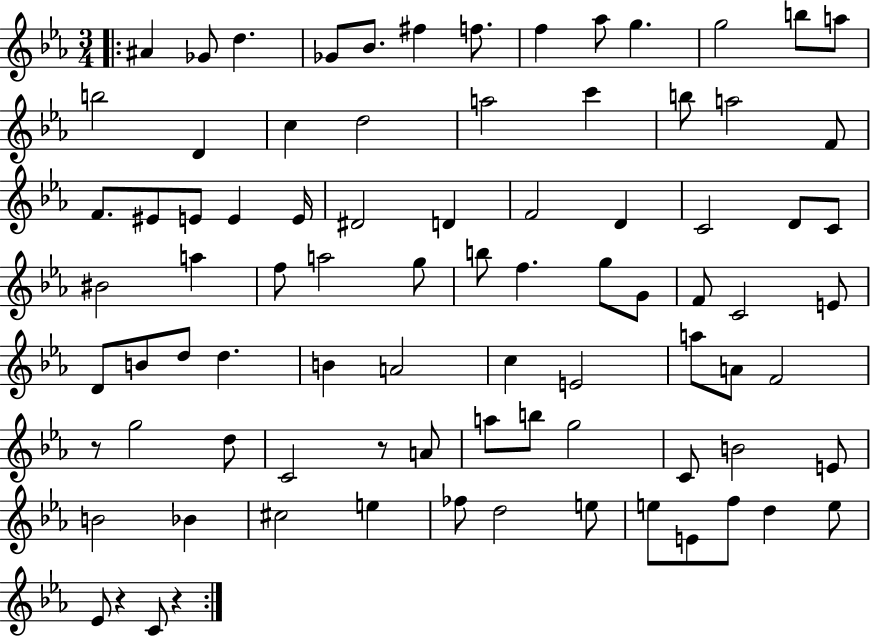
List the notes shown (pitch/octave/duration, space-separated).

A#4/q Gb4/e D5/q. Gb4/e Bb4/e. F#5/q F5/e. F5/q Ab5/e G5/q. G5/h B5/e A5/e B5/h D4/q C5/q D5/h A5/h C6/q B5/e A5/h F4/e F4/e. E#4/e E4/e E4/q E4/s D#4/h D4/q F4/h D4/q C4/h D4/e C4/e B#4/h A5/q F5/e A5/h G5/e B5/e F5/q. G5/e G4/e F4/e C4/h E4/e D4/e B4/e D5/e D5/q. B4/q A4/h C5/q E4/h A5/e A4/e F4/h R/e G5/h D5/e C4/h R/e A4/e A5/e B5/e G5/h C4/e B4/h E4/e B4/h Bb4/q C#5/h E5/q Fb5/e D5/h E5/e E5/e E4/e F5/e D5/q E5/e Eb4/e R/q C4/e R/q